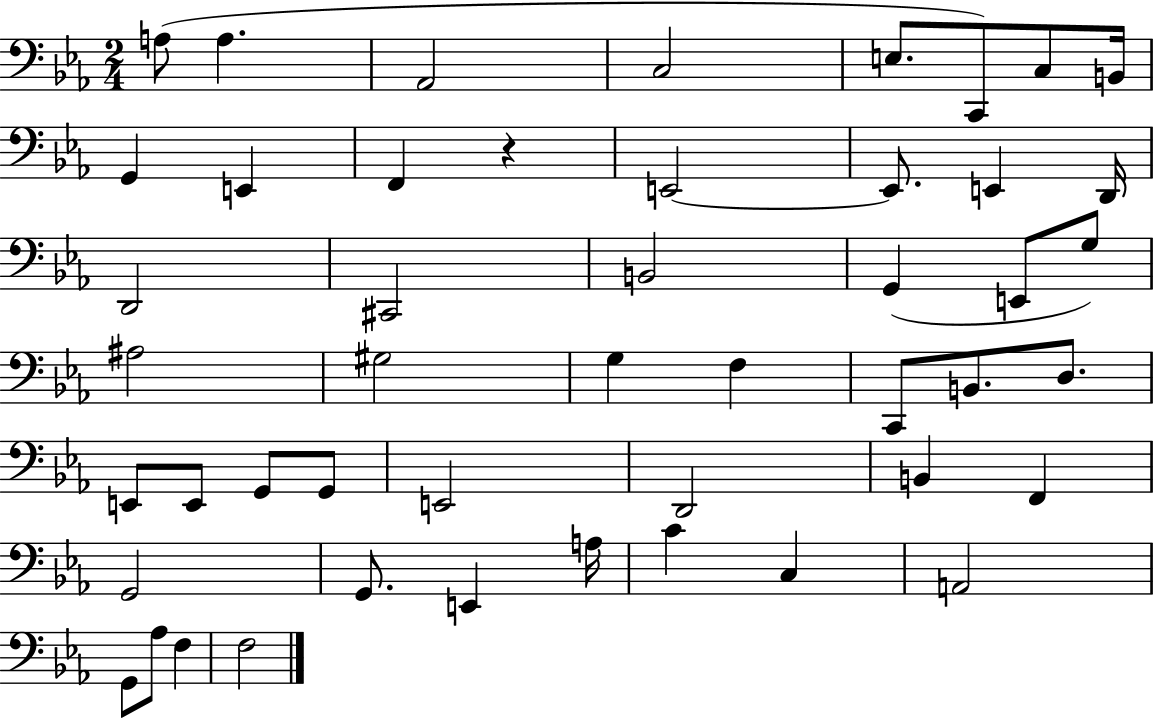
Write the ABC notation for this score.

X:1
T:
M:2/4
L:1/8
K:Eb clef=bass
(=A, =A,3 | A,,4 | C,4 | =E,3/2 C,,) C, =B,,/2 |
G,,2 =E,,2 | F,,2 z2 | =E,,4- | =E,,3/2 =E,,2 D,,/2 |
D,,4 | ^C,,4 | =B,,4 | (G,,2 =E,, G,) |
^A,4 | ^G,4 | G,2 F,2 | C,, =B,,3/2 D,3/2 |
=E,, =E,, G,, G,, | =E,,4 | D,,4 | =B,,2 F,,2 |
G,,4 | G,,3/2 =E,,2 =A,/2 | C2 C,2 | =A,,4 |
G,, A, F,2 | F,4 |]